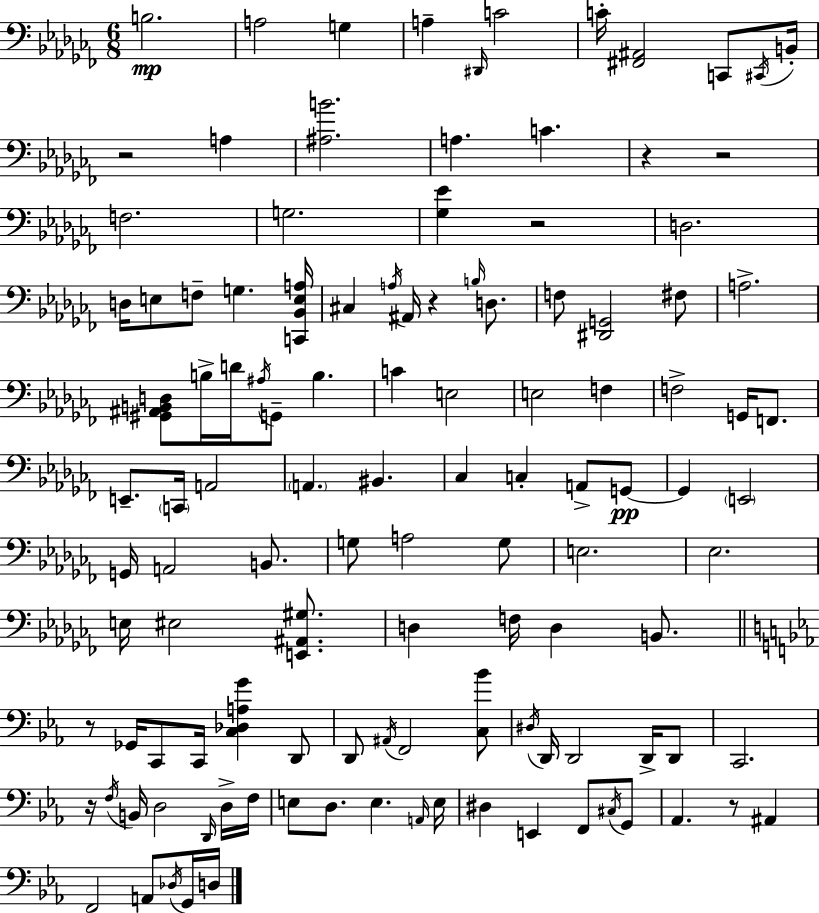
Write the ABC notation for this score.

X:1
T:
M:6/8
L:1/8
K:Abm clef=bass
!mp!=B,6 | =A,4 =G,2 | !tenuto!=A,2 {^D,,/2} =C4 | .=C/2 [^F,,^A,,]4 =C,, {/^C,,/2} .=B,,/2 |
z4 =A,2 | [^A,=B]6 | =A,3 =C3 | z2 z4 |
=F,6 | =G,6 | [G,E]2 z4 | =D,6 |
=D,/2 =E, !tenuto!=F, =G,3 [=C,,B,,=E,=A,]/2 | ^C,2 {/=A,/2} ^A,,/2 z2 {=B,/2} =D,3/2 | =F, [^D,,=G,,]4 ^F, | !accent!=A,6 |
[^G,,^A,,=B,,=D,] !accent!=B,/2 =D/2 {/^A,/2} !tenuto!=G,, =B,3 | =C2 =E,4 | =E,4 =F,2 | !accent!=F,4 =G,,/2 =F,,3/2 |
!tenuto!=E,,3/2 =C,,/2 =A,,4 | =A,,3 ^B,,3 | C,2 .=C,2 !accent!=A,, !pp!=G,,- | =G,,2 =E,,4 |
=G,,/2 =A,,4 =B,,3/2 | =G, =A,4 =G, | =E,6 | E,6 |
=E,/2 ^E,4 [=E,,^A,,^G,]3/2 | =D,2 =F,/2 =D,2 =B,,3/2 ||
K:Cm clef=bass
z _G,,/2 C,, C,,/2 [C,_D,=A,=G]2 =D,, | D,, {/^A,,/2} F,,4 [C,B] | {/^D,/2} =D,,/2 =D,,4 !accent!=D,,/2 =D,, | C,,6 |
z/2 {/F,/2} =B,,/2 D,4 {D,,/2} !accent!D,/2 F,/2 | =E, D,3/2 =E,3 {=A,,/2} =E,/2 | ^D,2 =E,,2 F,, {/^C,/2} G,, | A,,3 z ^A,,2 |
F,,4 =A,, {/_D,/2} G,,/2 =D,/2 |]